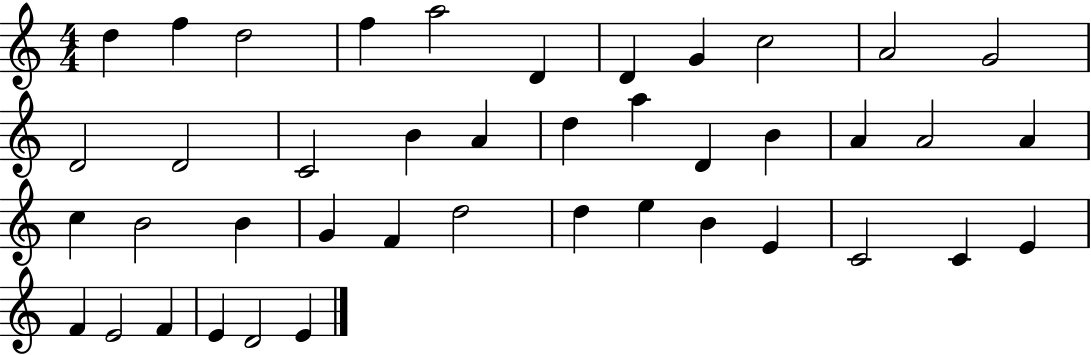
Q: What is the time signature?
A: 4/4